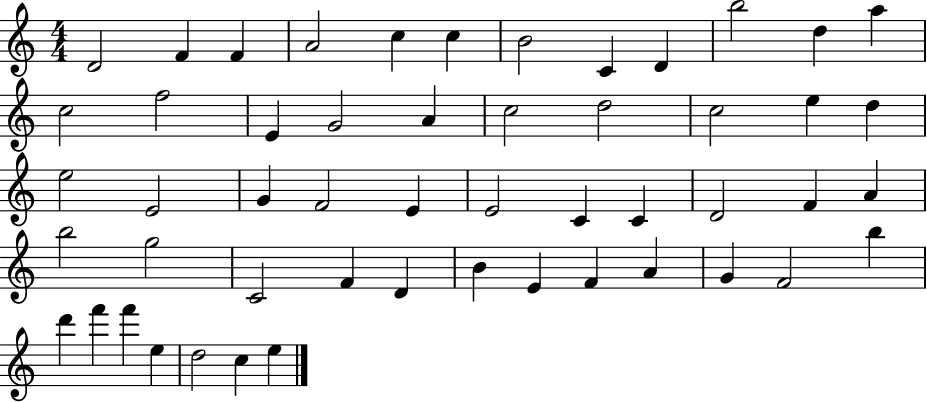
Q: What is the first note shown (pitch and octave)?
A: D4